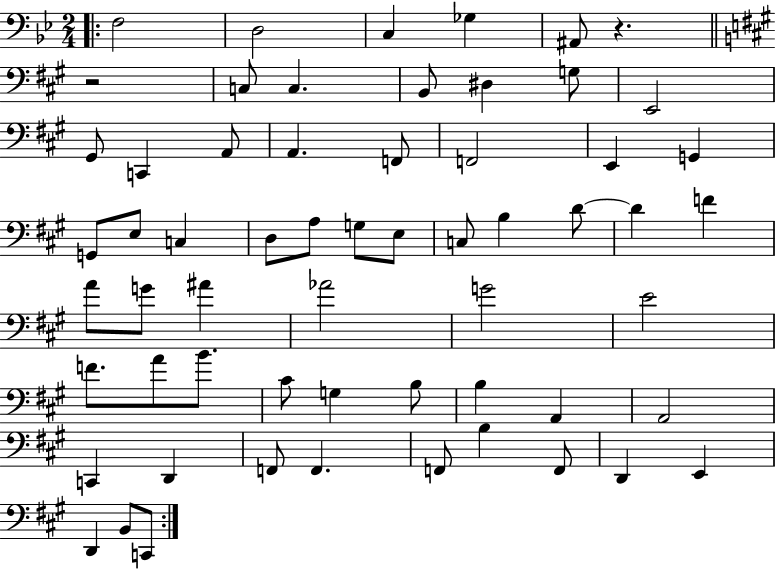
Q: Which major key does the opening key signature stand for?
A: Bb major